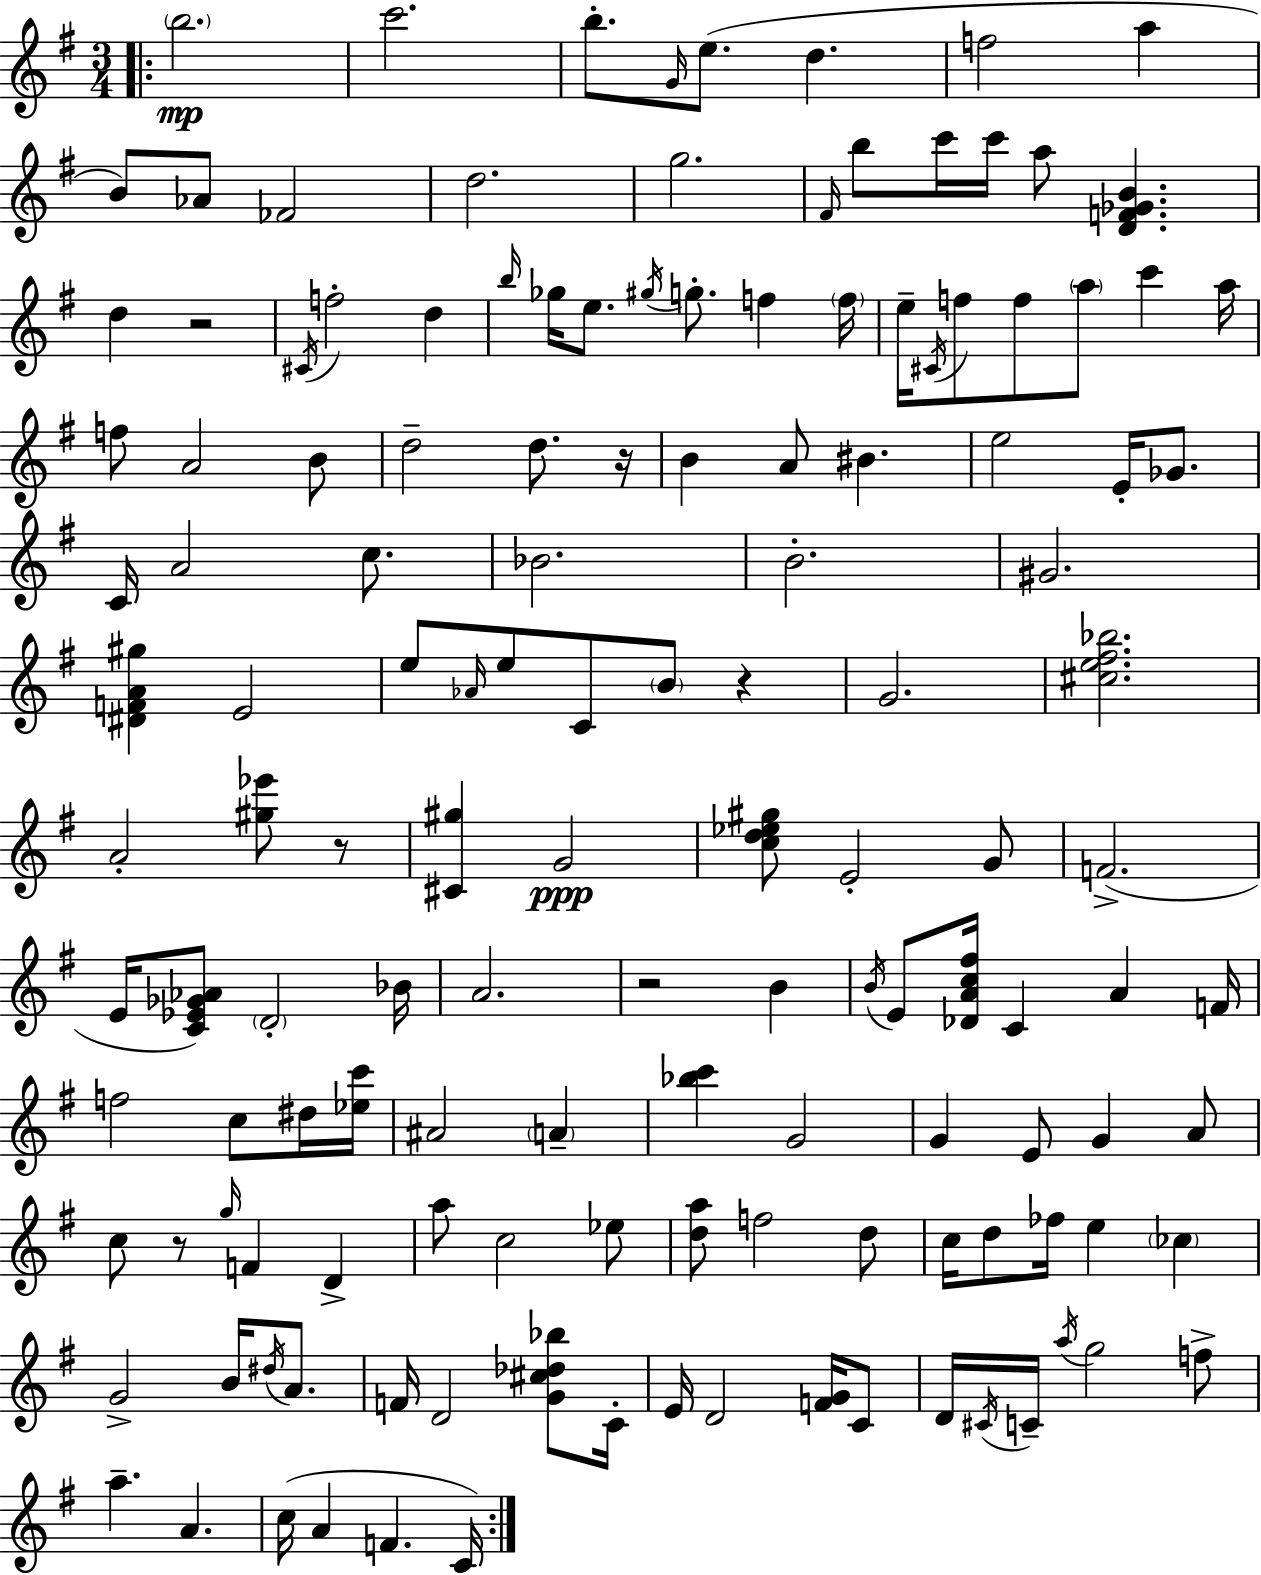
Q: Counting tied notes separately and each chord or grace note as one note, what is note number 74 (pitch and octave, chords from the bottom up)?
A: D4